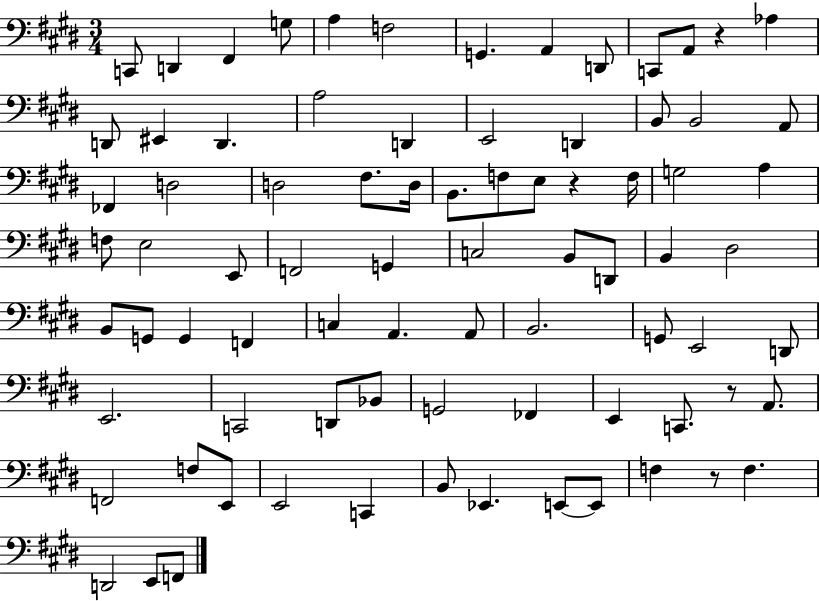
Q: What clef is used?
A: bass